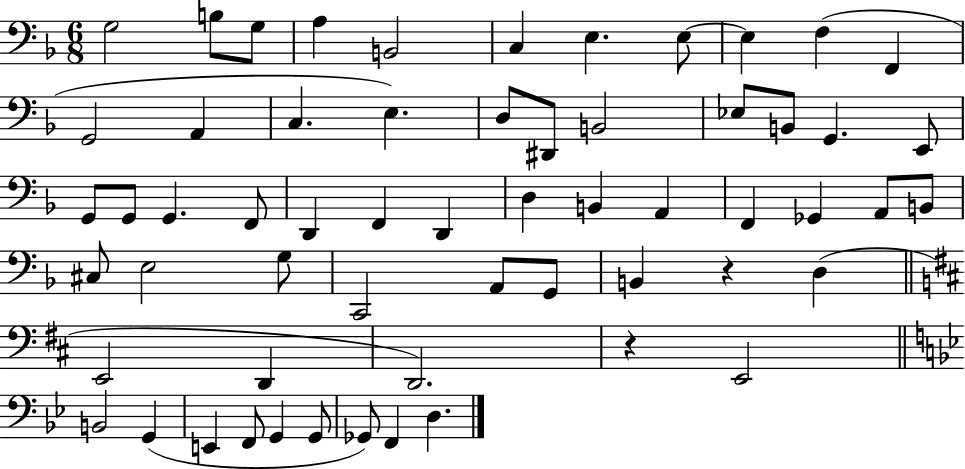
G3/h B3/e G3/e A3/q B2/h C3/q E3/q. E3/e E3/q F3/q F2/q G2/h A2/q C3/q. E3/q. D3/e D#2/e B2/h Eb3/e B2/e G2/q. E2/e G2/e G2/e G2/q. F2/e D2/q F2/q D2/q D3/q B2/q A2/q F2/q Gb2/q A2/e B2/e C#3/e E3/h G3/e C2/h A2/e G2/e B2/q R/q D3/q E2/h D2/q D2/h. R/q E2/h B2/h G2/q E2/q F2/e G2/q G2/e Gb2/e F2/q D3/q.